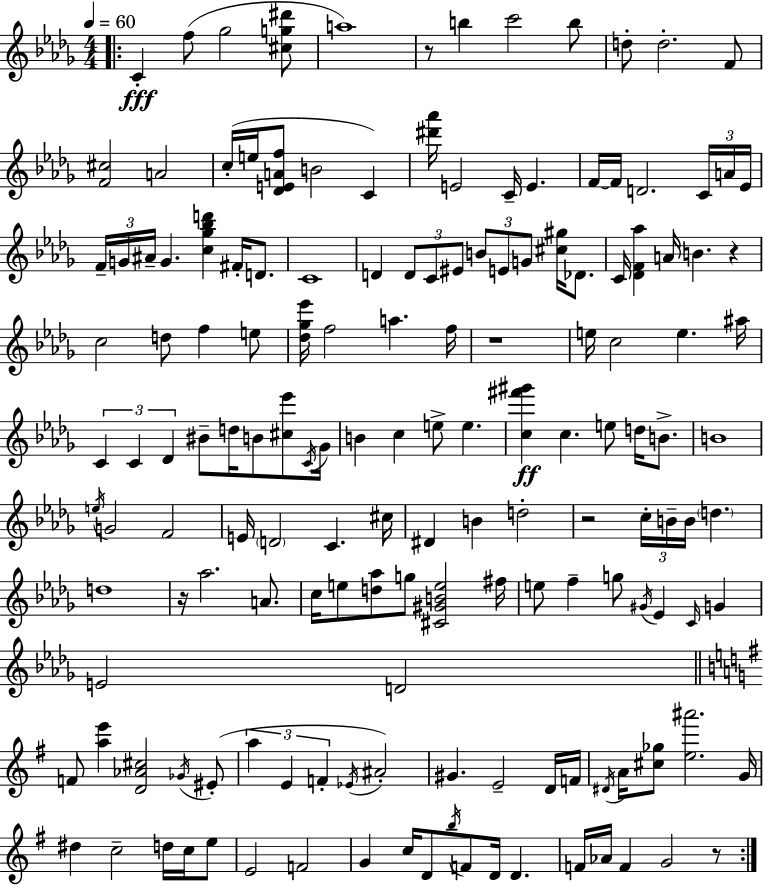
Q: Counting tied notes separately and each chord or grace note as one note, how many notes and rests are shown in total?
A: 155